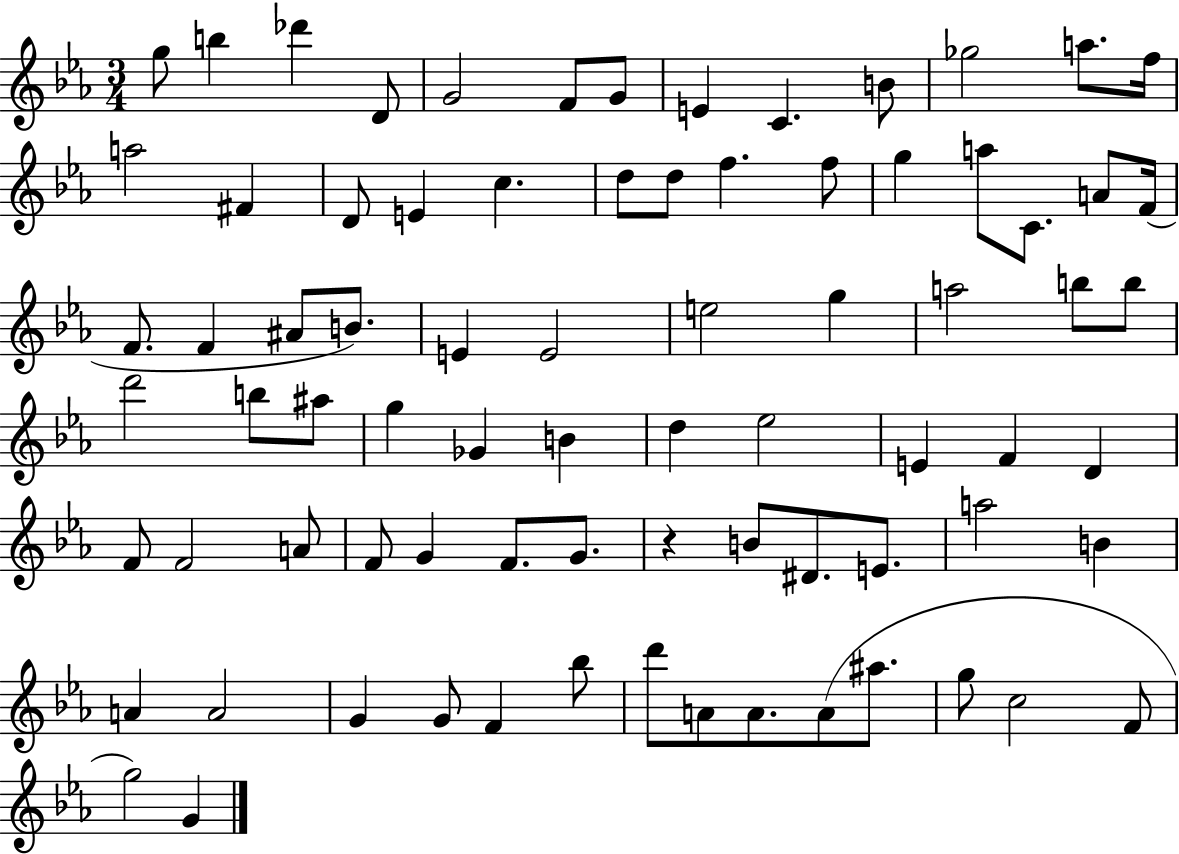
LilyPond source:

{
  \clef treble
  \numericTimeSignature
  \time 3/4
  \key ees \major
  g''8 b''4 des'''4 d'8 | g'2 f'8 g'8 | e'4 c'4. b'8 | ges''2 a''8. f''16 | \break a''2 fis'4 | d'8 e'4 c''4. | d''8 d''8 f''4. f''8 | g''4 a''8 c'8. a'8 f'16( | \break f'8. f'4 ais'8 b'8.) | e'4 e'2 | e''2 g''4 | a''2 b''8 b''8 | \break d'''2 b''8 ais''8 | g''4 ges'4 b'4 | d''4 ees''2 | e'4 f'4 d'4 | \break f'8 f'2 a'8 | f'8 g'4 f'8. g'8. | r4 b'8 dis'8. e'8. | a''2 b'4 | \break a'4 a'2 | g'4 g'8 f'4 bes''8 | d'''8 a'8 a'8. a'8( ais''8. | g''8 c''2 f'8 | \break g''2) g'4 | \bar "|."
}